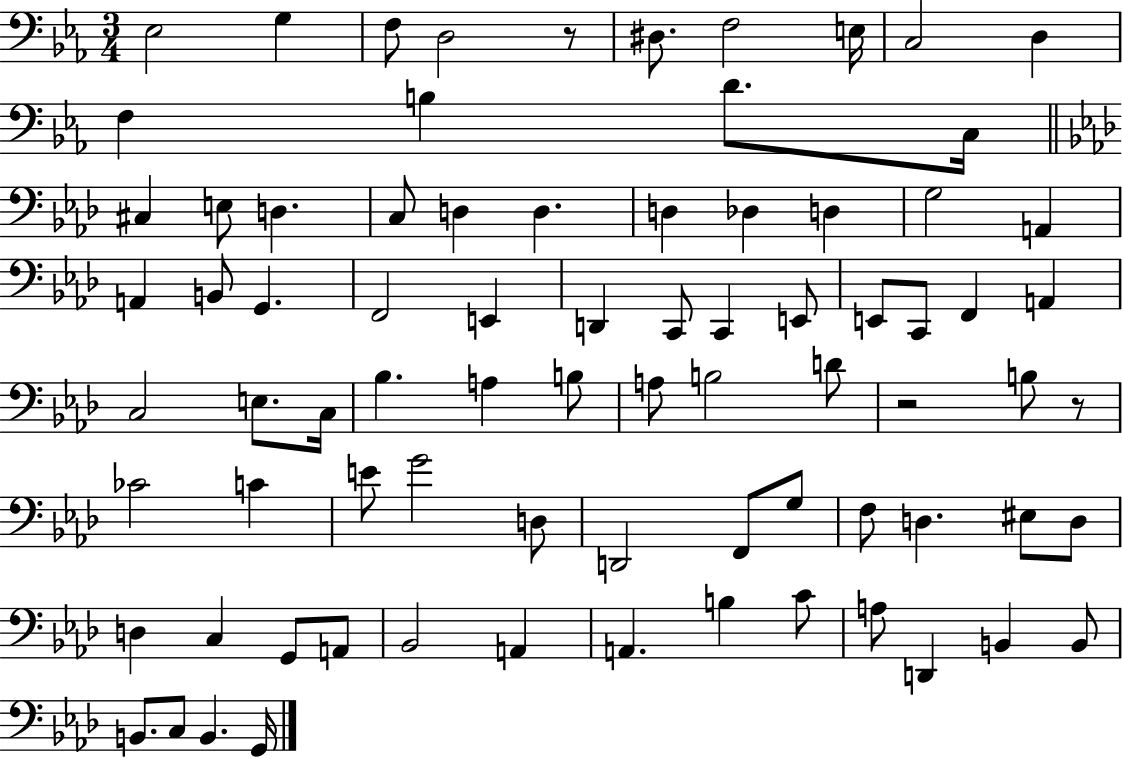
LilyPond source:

{
  \clef bass
  \numericTimeSignature
  \time 3/4
  \key ees \major
  ees2 g4 | f8 d2 r8 | dis8. f2 e16 | c2 d4 | \break f4 b4 d'8. c16 | \bar "||" \break \key f \minor cis4 e8 d4. | c8 d4 d4. | d4 des4 d4 | g2 a,4 | \break a,4 b,8 g,4. | f,2 e,4 | d,4 c,8 c,4 e,8 | e,8 c,8 f,4 a,4 | \break c2 e8. c16 | bes4. a4 b8 | a8 b2 d'8 | r2 b8 r8 | \break ces'2 c'4 | e'8 g'2 d8 | d,2 f,8 g8 | f8 d4. eis8 d8 | \break d4 c4 g,8 a,8 | bes,2 a,4 | a,4. b4 c'8 | a8 d,4 b,4 b,8 | \break b,8. c8 b,4. g,16 | \bar "|."
}